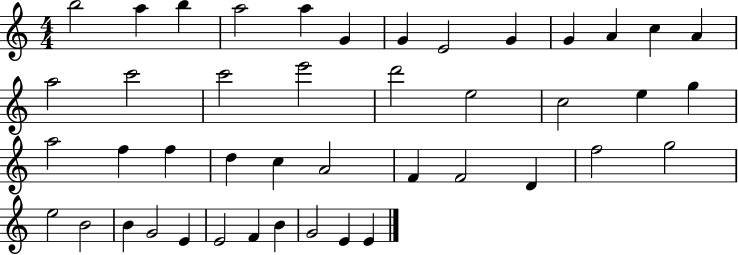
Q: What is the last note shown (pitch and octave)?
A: E4